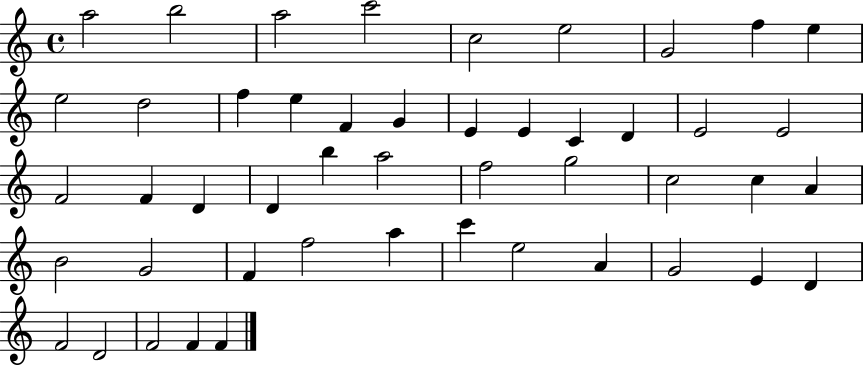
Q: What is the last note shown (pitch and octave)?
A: F4